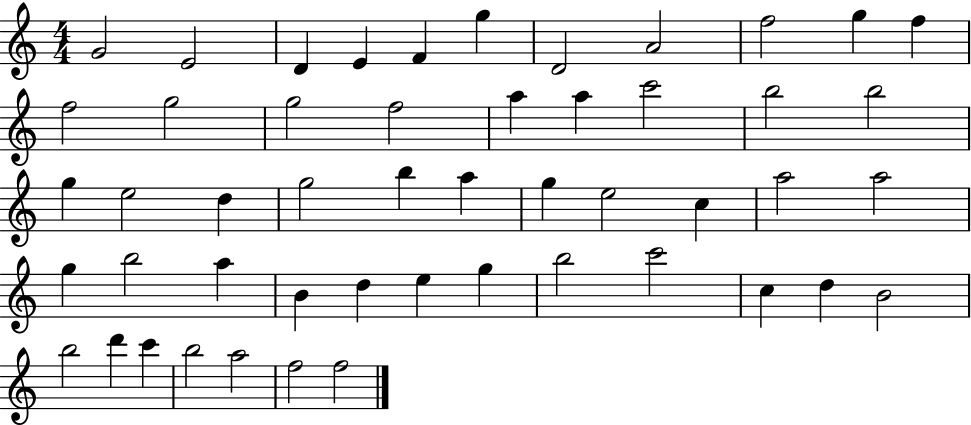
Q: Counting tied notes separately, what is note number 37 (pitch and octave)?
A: E5